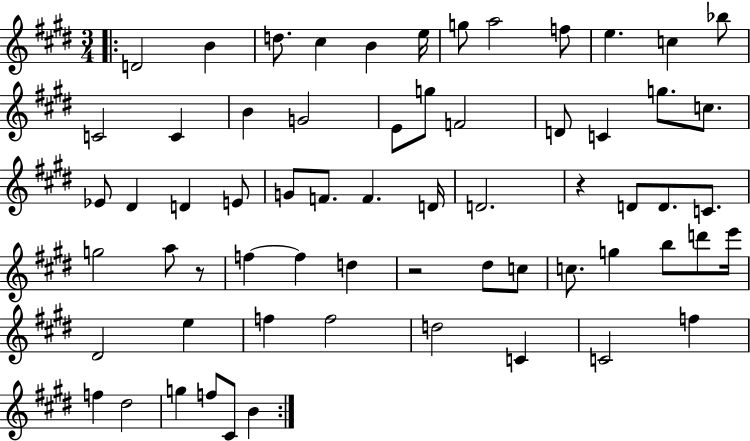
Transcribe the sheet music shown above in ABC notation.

X:1
T:
M:3/4
L:1/8
K:E
|: =D4 B2 | =d3/2 c2 B2 e/2 | =g a4 =f | e3 =c2 _b |
=C4 =C2 | B2 =G4 | E =g =F4 | =D =C2 =g3/2 =c3/2 |
_E D2 =D2 =E | =G =F3/2 =F3 =D/2 | =D6 | z2 =D =D3/2 =C3/2 |
=g4 a z | =f2- =f2 =d2 | z4 d =c | =c3/2 =g2 b =d' e'/2 |
D4 e2 | =f2 =f4 | =d4 =C2 | =C4 =f2 |
=f2 d4 | =g2 =f C B2 :|